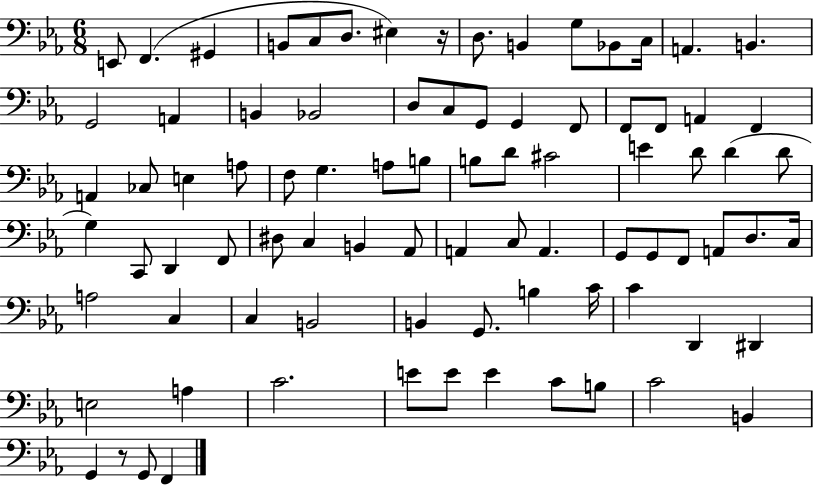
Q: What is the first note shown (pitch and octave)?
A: E2